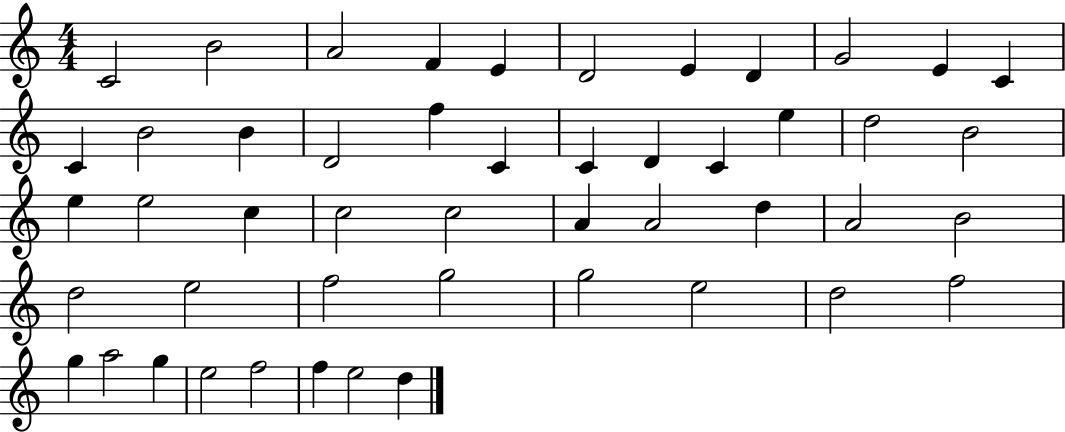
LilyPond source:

{
  \clef treble
  \numericTimeSignature
  \time 4/4
  \key c \major
  c'2 b'2 | a'2 f'4 e'4 | d'2 e'4 d'4 | g'2 e'4 c'4 | \break c'4 b'2 b'4 | d'2 f''4 c'4 | c'4 d'4 c'4 e''4 | d''2 b'2 | \break e''4 e''2 c''4 | c''2 c''2 | a'4 a'2 d''4 | a'2 b'2 | \break d''2 e''2 | f''2 g''2 | g''2 e''2 | d''2 f''2 | \break g''4 a''2 g''4 | e''2 f''2 | f''4 e''2 d''4 | \bar "|."
}